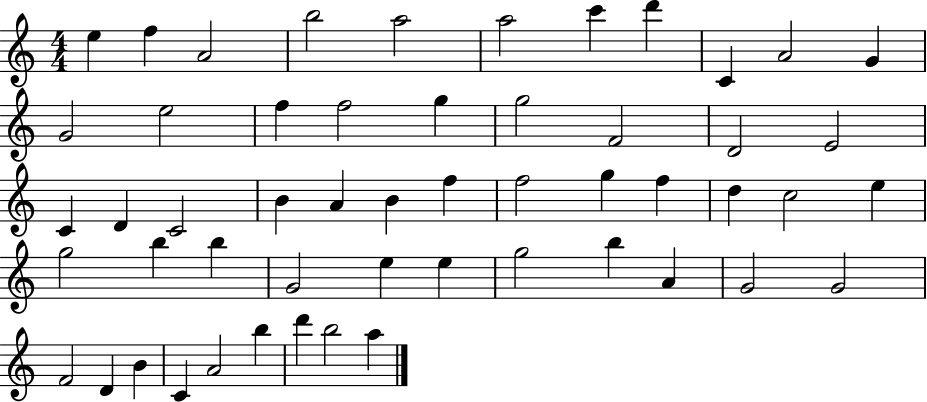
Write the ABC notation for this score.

X:1
T:
M:4/4
L:1/8
K:C
e2 f2 A4 | b4 a4 | a4 c'2 d'2 | C2 A4 G2 |
G4 e4 | f2 f4 g2 | g4 F4 | D4 E4 |
C2 D2 C4 | B2 A2 B2 f2 | f4 g2 f2 | d2 c4 e2 |
g4 b2 b2 | G4 e2 e2 | g4 b2 A2 | G4 G4 |
F4 D2 B2 | C2 A4 b2 | d'2 b4 a2 |]